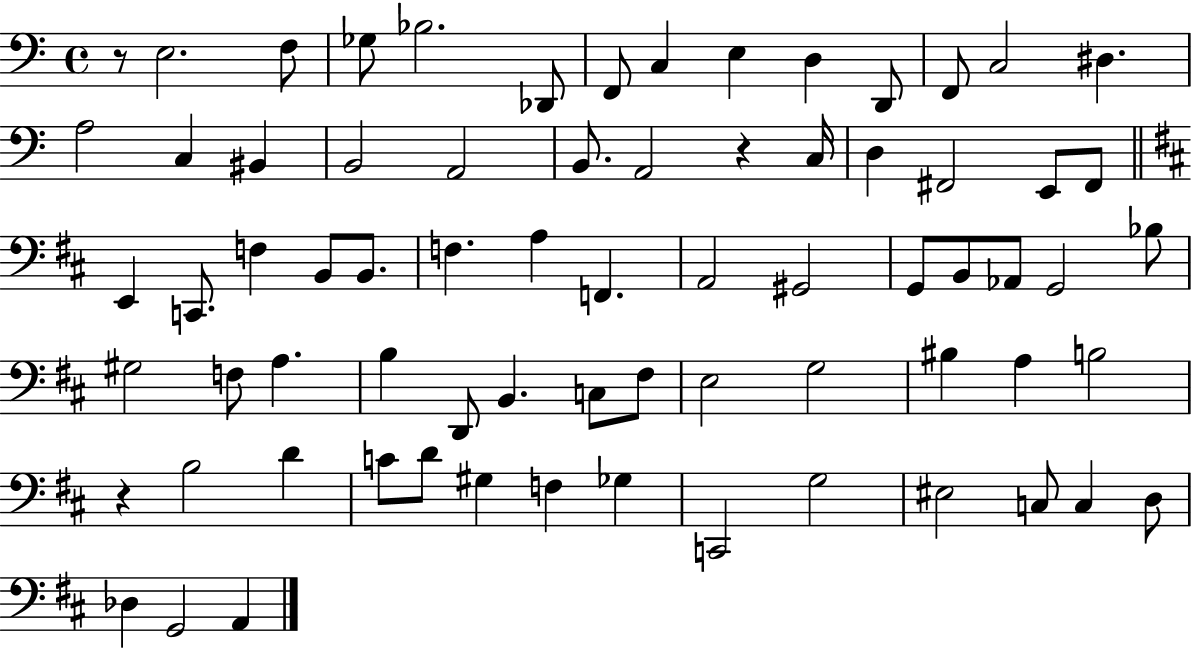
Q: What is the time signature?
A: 4/4